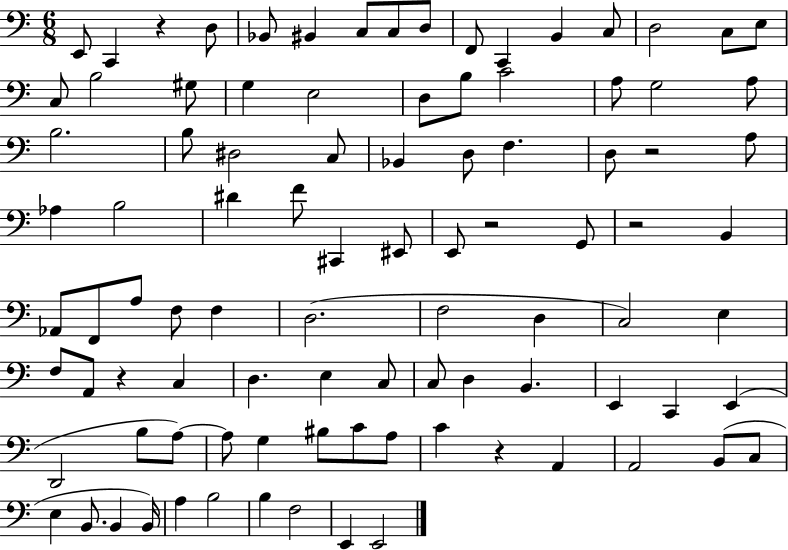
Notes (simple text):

E2/e C2/q R/q D3/e Bb2/e B#2/q C3/e C3/e D3/e F2/e C2/q B2/q C3/e D3/h C3/e E3/e C3/e B3/h G#3/e G3/q E3/h D3/e B3/e C4/h A3/e G3/h A3/e B3/h. B3/e D#3/h C3/e Bb2/q D3/e F3/q. D3/e R/h A3/e Ab3/q B3/h D#4/q F4/e C#2/q E#2/e E2/e R/h G2/e R/h B2/q Ab2/e F2/e A3/e F3/e F3/q D3/h. F3/h D3/q C3/h E3/q F3/e A2/e R/q C3/q D3/q. E3/q C3/e C3/e D3/q B2/q. E2/q C2/q E2/q D2/h B3/e A3/e A3/e G3/q B#3/e C4/e A3/e C4/q R/q A2/q A2/h B2/e C3/e E3/q B2/e. B2/q B2/s A3/q B3/h B3/q F3/h E2/q E2/h